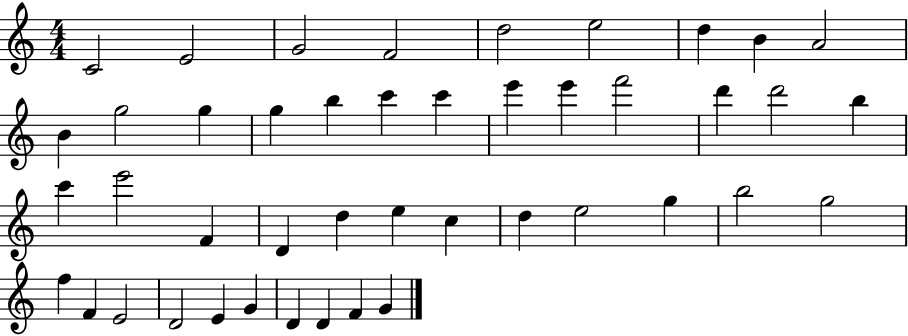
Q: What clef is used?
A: treble